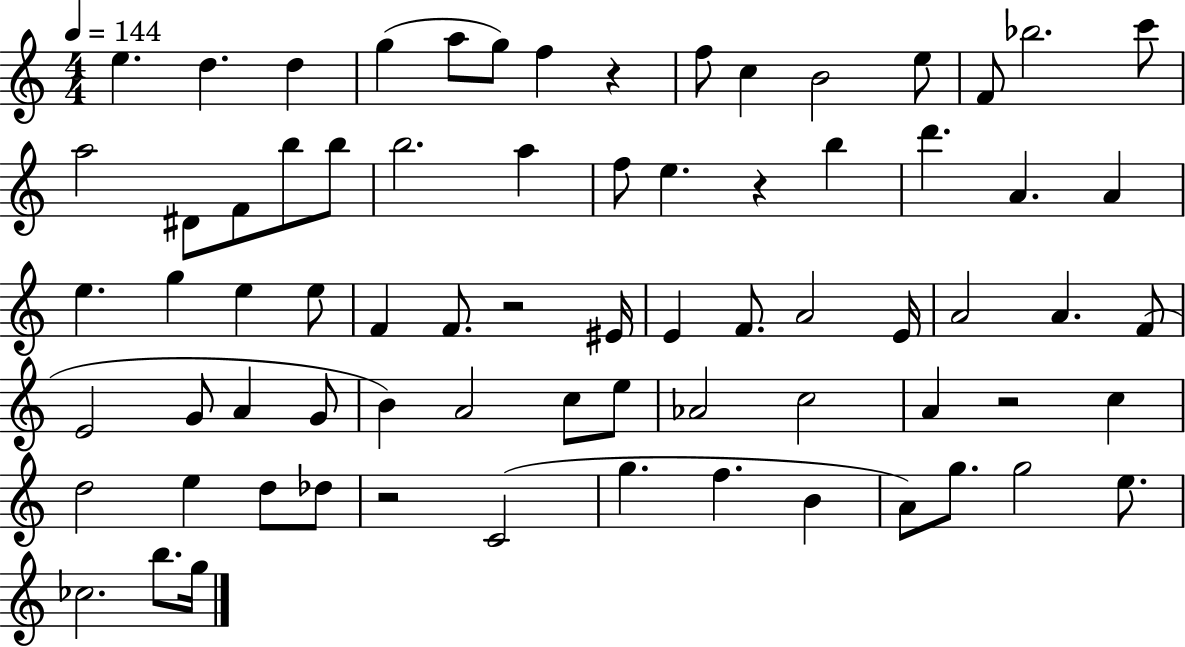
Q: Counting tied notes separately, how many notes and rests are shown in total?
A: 73